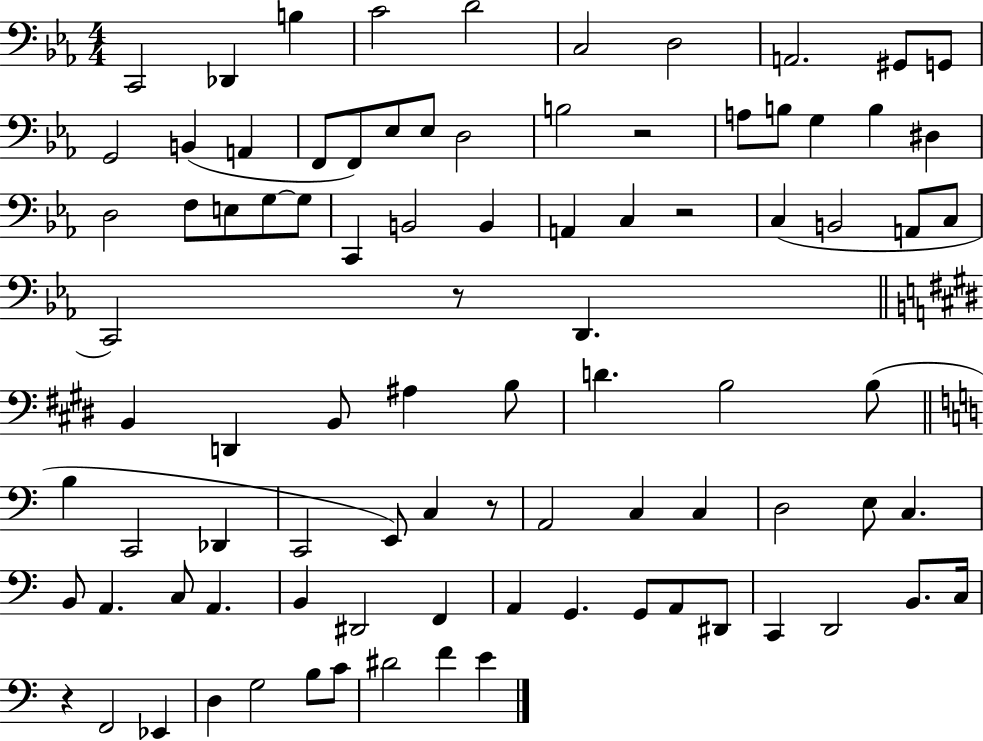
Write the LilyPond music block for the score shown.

{
  \clef bass
  \numericTimeSignature
  \time 4/4
  \key ees \major
  c,2 des,4 b4 | c'2 d'2 | c2 d2 | a,2. gis,8 g,8 | \break g,2 b,4( a,4 | f,8 f,8) ees8 ees8 d2 | b2 r2 | a8 b8 g4 b4 dis4 | \break d2 f8 e8 g8~ g8 | c,4 b,2 b,4 | a,4 c4 r2 | c4( b,2 a,8 c8 | \break c,2) r8 d,4. | \bar "||" \break \key e \major b,4 d,4 b,8 ais4 b8 | d'4. b2 b8( | \bar "||" \break \key c \major b4 c,2 des,4 | c,2 e,8) c4 r8 | a,2 c4 c4 | d2 e8 c4. | \break b,8 a,4. c8 a,4. | b,4 dis,2 f,4 | a,4 g,4. g,8 a,8 dis,8 | c,4 d,2 b,8. c16 | \break r4 f,2 ees,4 | d4 g2 b8 c'8 | dis'2 f'4 e'4 | \bar "|."
}